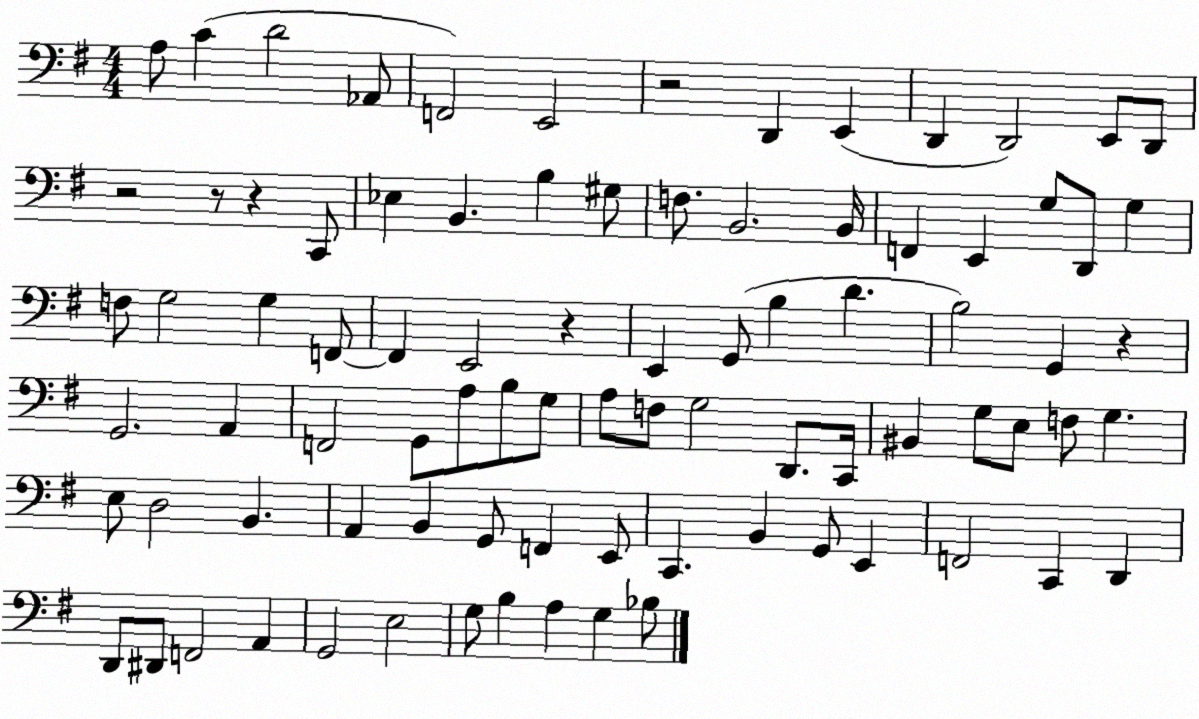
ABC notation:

X:1
T:
M:4/4
L:1/8
K:G clef=bass
A, (C2 D4 _A,, | =F,,4) E,,4 | z4 D,,2 (E,,2 | D,,2 D,,4) E,, D,, |
z4 z z2 C,, | _E,2 B,,3 B,2 ^G, | =F,3/2 B,,6 B,,/2 | =F,,2 E,,2 G, D,, G,2 |
=F, G,4 G,2 =F,,- | =F,,2 E,,4 z2 | E,,2 (G,, B,2 D3 | B,4) G,,2 z2 |
G,,6 A,,2 | =F,,4 G,, A, B, G, | A, =F, G,4 D,,3/2 C,,/2 | ^B,,2 G, E, =F, G,3 |
E, D,4 B,,3 | A,,2 B,,2 G,, =F,,2 E,, | C,,3 B,,2 G,, E,,2 | =F,,4 C,,2 D,,2 |
D,, ^D,, =F,,4 A,,2 | G,,4 E,4 | G, B,2 A,2 G,2 _B, |]